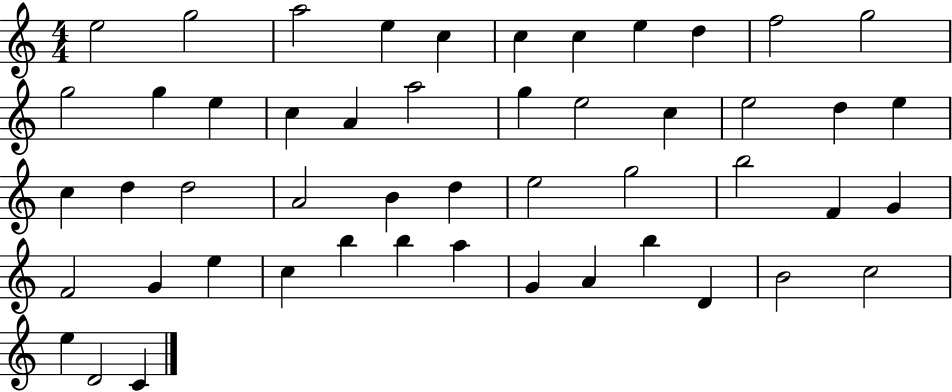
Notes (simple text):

E5/h G5/h A5/h E5/q C5/q C5/q C5/q E5/q D5/q F5/h G5/h G5/h G5/q E5/q C5/q A4/q A5/h G5/q E5/h C5/q E5/h D5/q E5/q C5/q D5/q D5/h A4/h B4/q D5/q E5/h G5/h B5/h F4/q G4/q F4/h G4/q E5/q C5/q B5/q B5/q A5/q G4/q A4/q B5/q D4/q B4/h C5/h E5/q D4/h C4/q